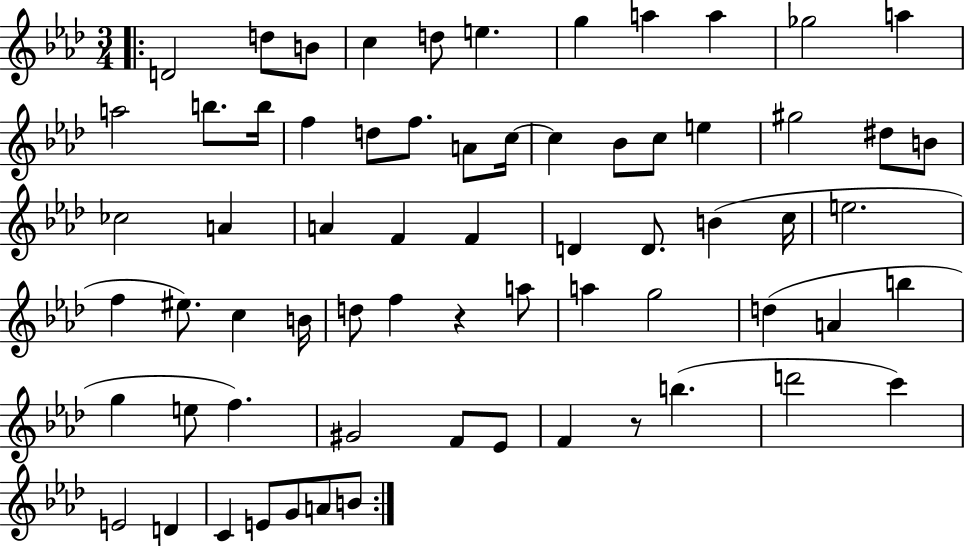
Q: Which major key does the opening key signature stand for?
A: Ab major